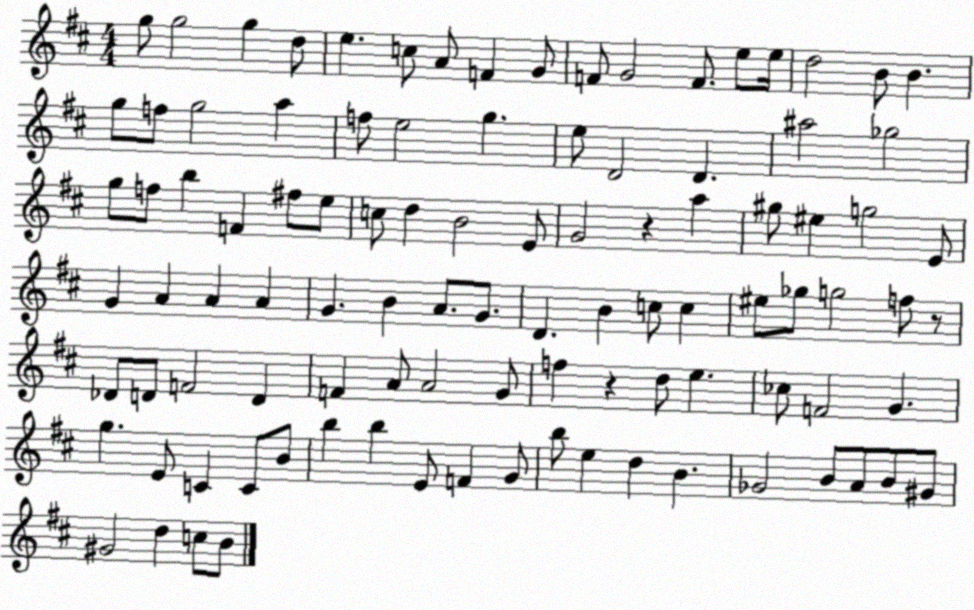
X:1
T:
M:4/4
L:1/8
K:D
g g4 g2 d | e3 =c A =F2 G | =F G4 =F3/2 e e/2 | d4 B B3 |
g =f g4 a2 | =f e4 g3 | e D4 D3 | ^a4 _g4 |
g =f b2 =F2 ^f e | =c d2 B4 E | G4 z2 a2 | ^g ^e2 =g4 =E |
G2 A2 A2 A2 | G3 B2 A3/2 G3/2 | D3 B2 =c =c2 | ^e _g =g4 =f z |
_D =D =F4 =D2 | =F2 A A4 G | =f2 z2 d e3 | _c =F4 G3 |
g3 E =C2 =C B | b2 b2 E =F2 G | b e2 d2 B3 | _G4 B A B ^G |
^G4 d2 =c B |]